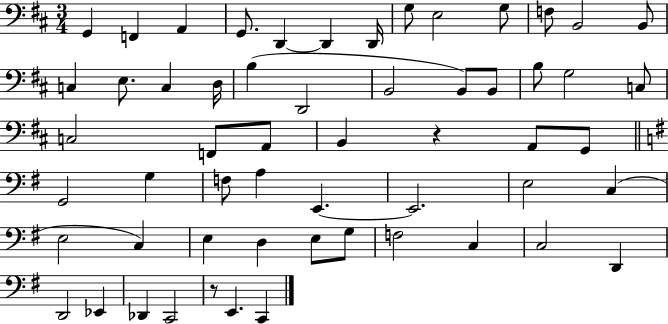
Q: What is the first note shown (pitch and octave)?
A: G2